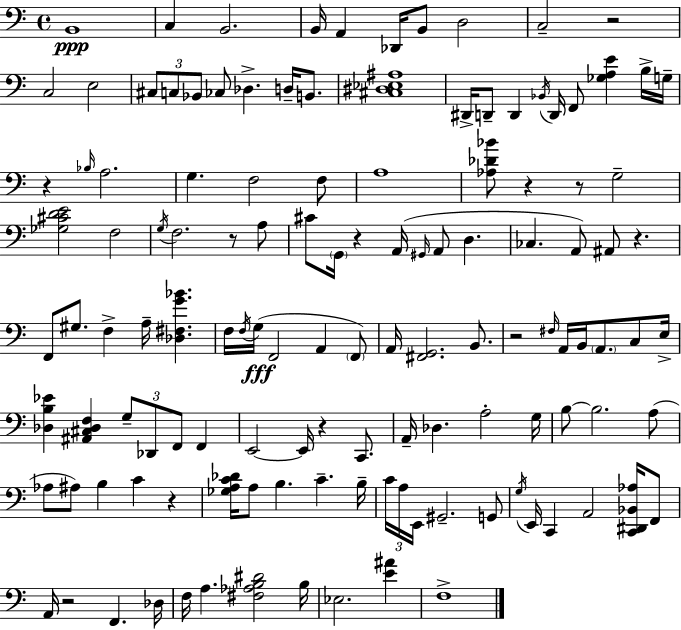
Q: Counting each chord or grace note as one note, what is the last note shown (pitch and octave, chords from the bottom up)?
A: F3